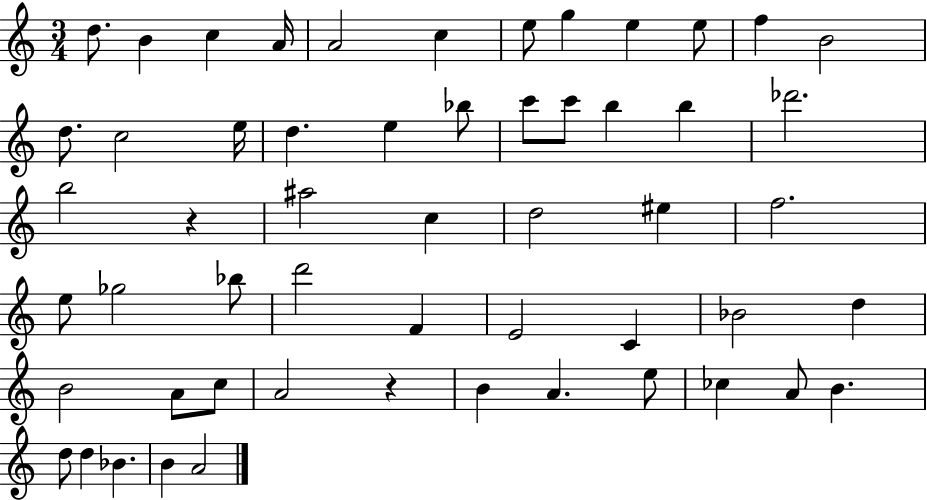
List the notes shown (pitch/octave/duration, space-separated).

D5/e. B4/q C5/q A4/s A4/h C5/q E5/e G5/q E5/q E5/e F5/q B4/h D5/e. C5/h E5/s D5/q. E5/q Bb5/e C6/e C6/e B5/q B5/q Db6/h. B5/h R/q A#5/h C5/q D5/h E#5/q F5/h. E5/e Gb5/h Bb5/e D6/h F4/q E4/h C4/q Bb4/h D5/q B4/h A4/e C5/e A4/h R/q B4/q A4/q. E5/e Cb5/q A4/e B4/q. D5/e D5/q Bb4/q. B4/q A4/h